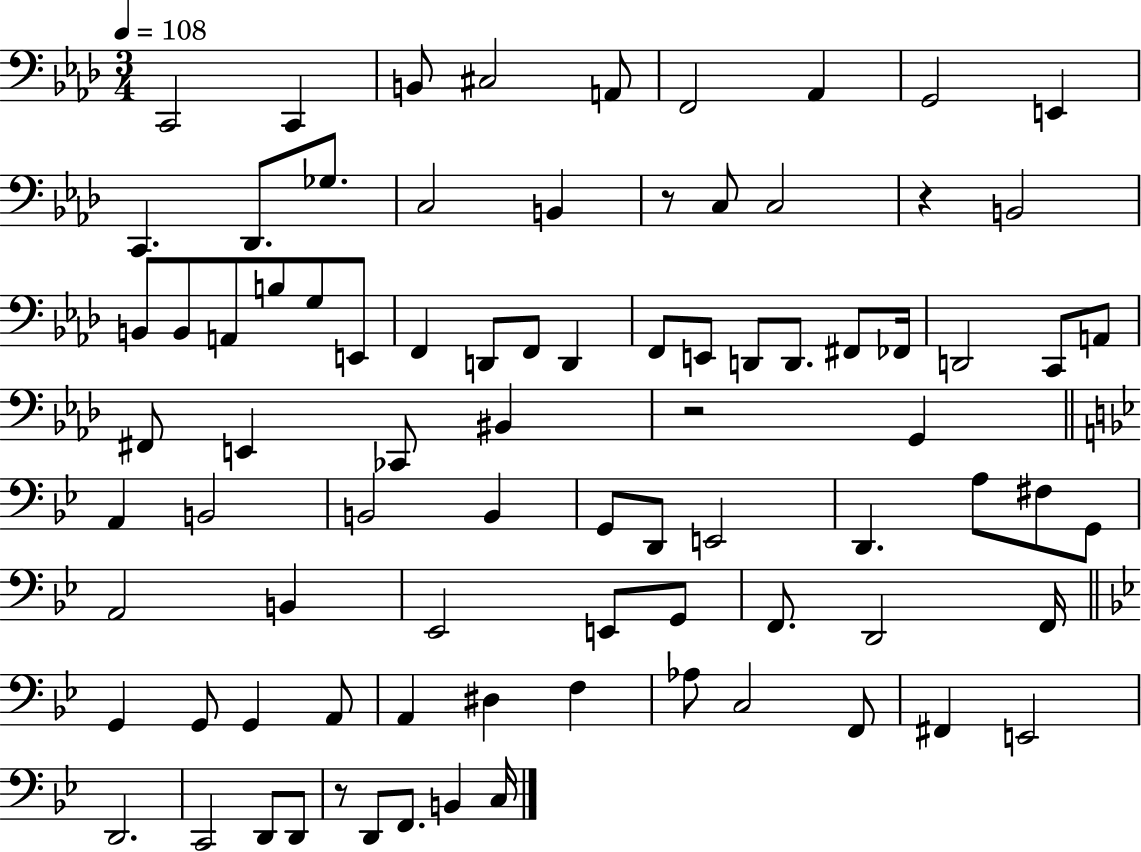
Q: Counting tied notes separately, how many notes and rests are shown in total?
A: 84